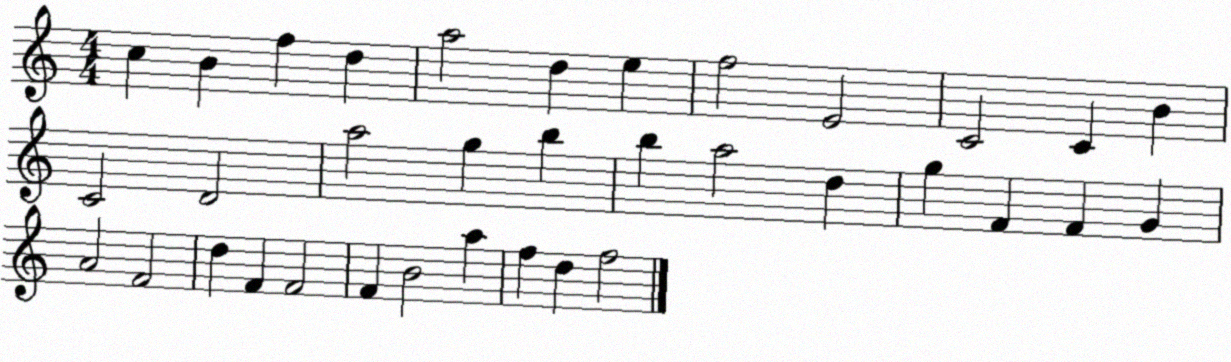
X:1
T:
M:4/4
L:1/8
K:C
c2 B2 f2 d2 | a4 d2 e2 | f4 E4 | C4 C2 B2 |
C4 D4 | a4 g2 b2 | b2 a4 d2 | g2 F2 F2 G2 |
A4 F4 | d2 F2 F4 | F2 B4 a2 | f2 d2 f4 |]